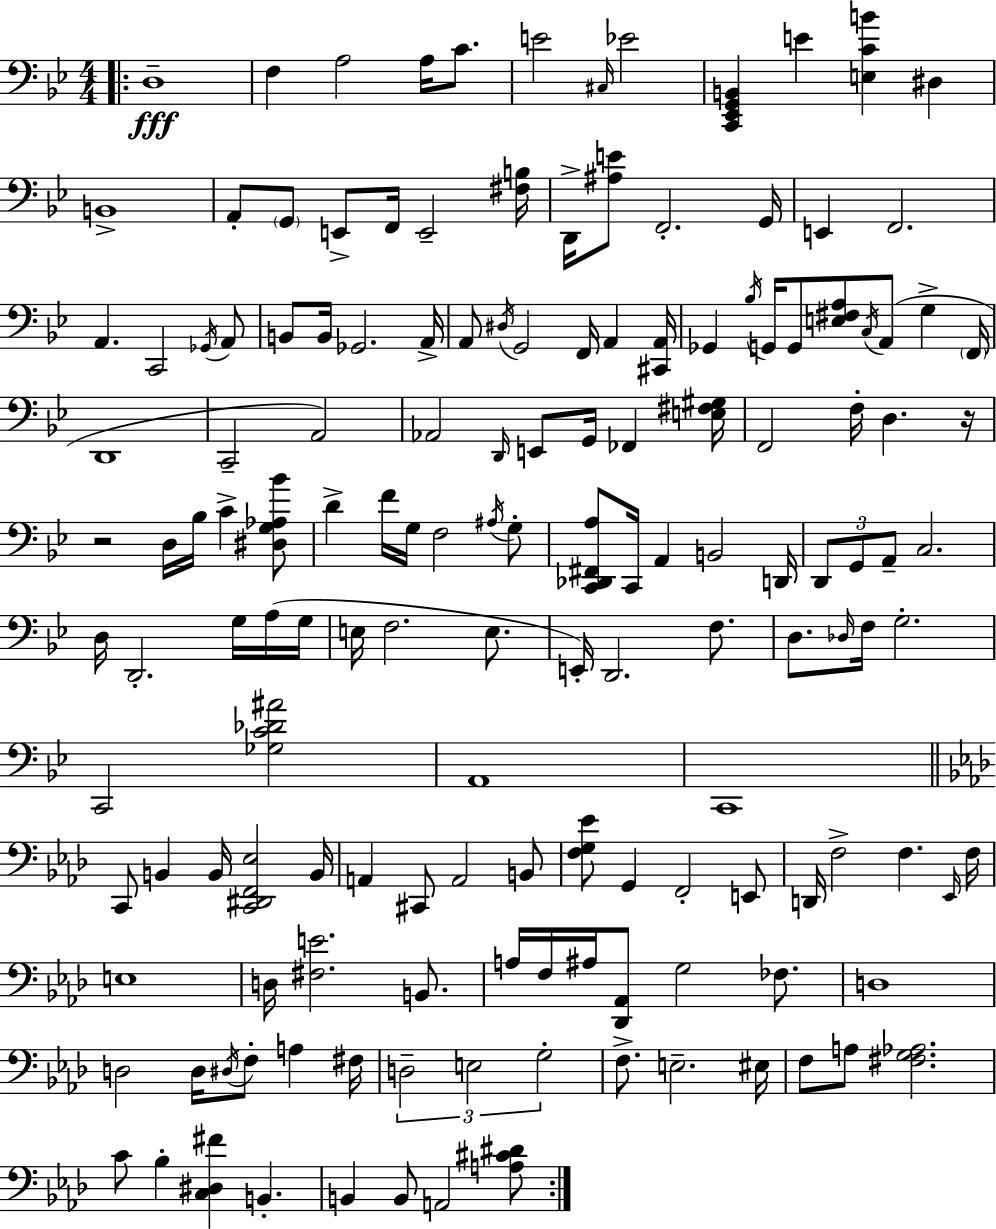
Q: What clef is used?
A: bass